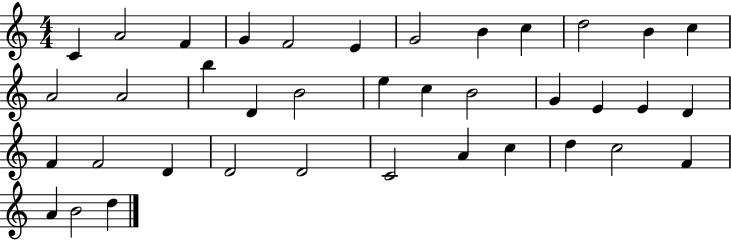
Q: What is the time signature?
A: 4/4